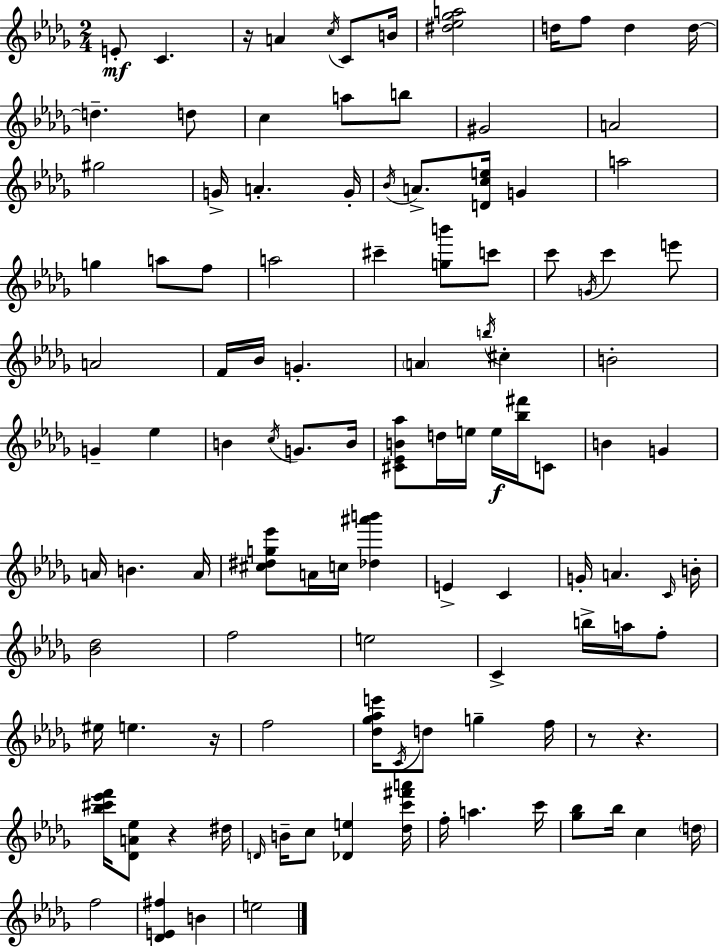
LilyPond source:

{
  \clef treble
  \numericTimeSignature
  \time 2/4
  \key bes \minor
  e'8-.\mf c'4. | r16 a'4 \acciaccatura { c''16 } c'8 b'16 | <dis'' ees'' ges'' a''>2 | d''16 f''8 d''4 d''16~ | \break d''4.-- d''8 | c''4 a''8 b''8 | gis'2 | a'2 | \break gis''2 | g'16-> a'4.-. g'16-. | \acciaccatura { bes'16 } a'8.-> <d' c'' e''>16 g'4 | a''2 | \break g''4 a''8 f''8 | a''2 | cis'''4-- <g'' b'''>8 c'''8 | c'''8 \acciaccatura { g'16 } c'''4 e'''8 | \break a'2 | f'16 bes'16 g'4.-. | \parenthesize a'4 \acciaccatura { b''16 } cis''4-. | b'2-. | \break g'4-- ees''4 | b'4 \acciaccatura { c''16 } g'8. b'16 | <cis' ees' b' aes''>8 d''16 e''16 e''16\f <bes'' fis'''>16 c'8 | b'4 g'4 | \break a'16 b'4. a'16 | <cis'' dis'' g'' ees'''>8 a'16 c''16 <des'' ais''' b'''>4 | e'4-> c'4 | g'16-. a'4. \grace { c'16 } b'16-. | \break <bes' des''>2 | f''2 | e''2 | c'4-> b''16-> a''16 f''8-. | \break eis''16 e''4. r16 | f''2 | <des'' ges'' aes'' e'''>16 \acciaccatura { c'16 } d''8 g''4-- f''16 | r8 r4. | \break <bes'' cis''' ees''' f'''>16 <des' a' ees''>8 r4 dis''16 | \grace { d'16 } b'16-- c''8 <des' e''>4 <des'' c''' fis''' a'''>16 | f''16-. a''4. c'''16 | <ges'' bes''>8 bes''16 c''4 \parenthesize d''16 | \break f''2 | <des' e' fis''>4 b'4 | e''2 | \bar "|."
}